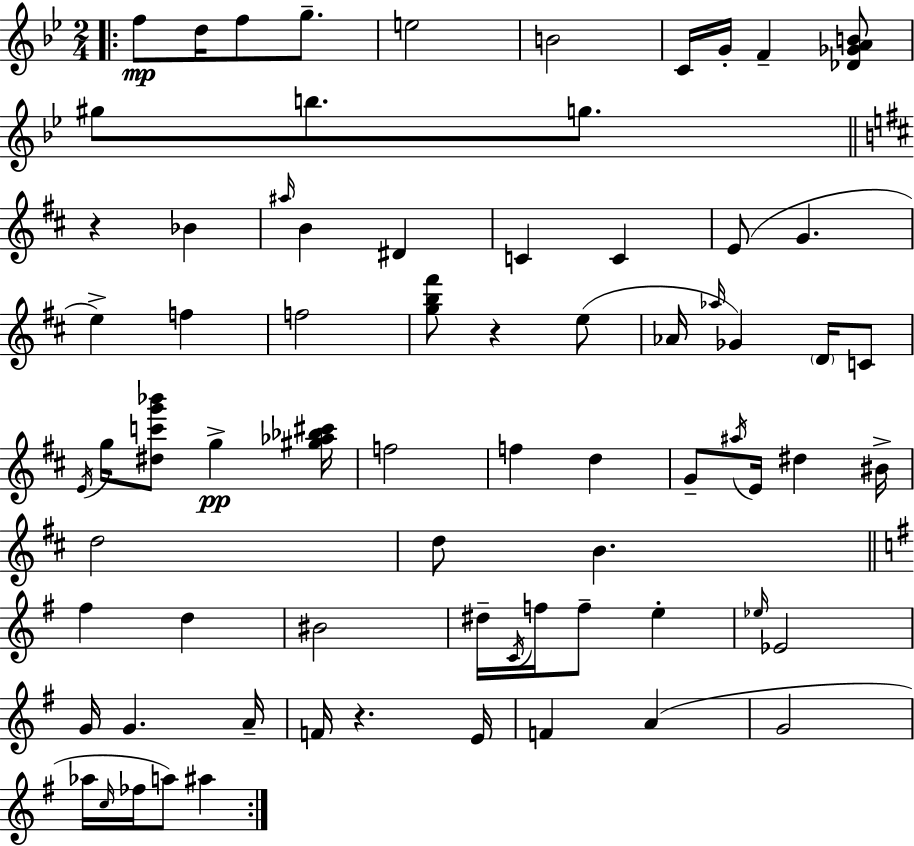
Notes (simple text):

F5/e D5/s F5/e G5/e. E5/h B4/h C4/s G4/s F4/q [Db4,Gb4,A4,B4]/e G#5/e B5/e. G5/e. R/q Bb4/q {A#5/s} B4/q D#4/q C4/q C4/q E4/e G4/q. E5/q F5/q F5/h [G5,B5,F#6]/e R/q E5/e Ab4/s {Ab5/s} Gb4/q D4/s C4/e {E4/s} G5/s [D#5,C6,G6,Bb6]/e G5/q [G#5,Ab5,Bb5,C#6]/s F5/h F5/q D5/q G4/e {A#5/s} E4/s D#5/q B#4/s D5/h D5/e B4/q. F#5/q D5/q B#4/h D#5/s {C4/s} F5/s F5/e E5/q {Eb5/s} Eb4/h G4/s G4/q. A4/s F4/s R/q. E4/s F4/q A4/q G4/h Ab5/s {C5/s} Fb5/s A5/e A#5/q